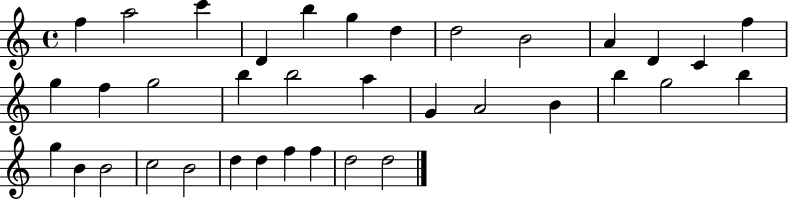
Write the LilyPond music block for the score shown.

{
  \clef treble
  \time 4/4
  \defaultTimeSignature
  \key c \major
  f''4 a''2 c'''4 | d'4 b''4 g''4 d''4 | d''2 b'2 | a'4 d'4 c'4 f''4 | \break g''4 f''4 g''2 | b''4 b''2 a''4 | g'4 a'2 b'4 | b''4 g''2 b''4 | \break g''4 b'4 b'2 | c''2 b'2 | d''4 d''4 f''4 f''4 | d''2 d''2 | \break \bar "|."
}